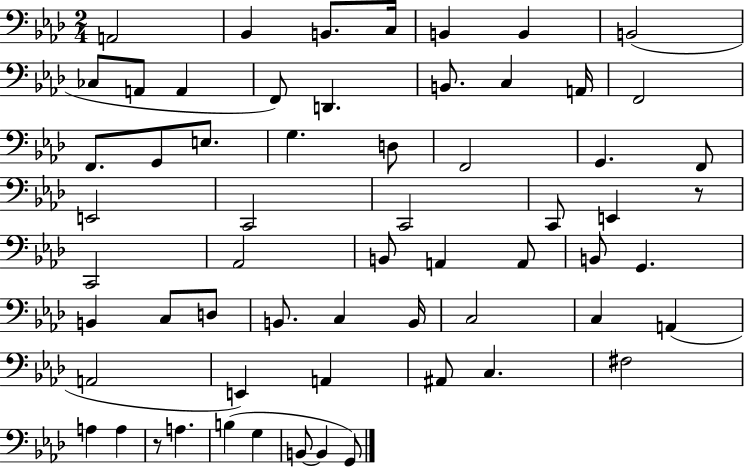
A2/h Bb2/q B2/e. C3/s B2/q B2/q B2/h Cb3/e A2/e A2/q F2/e D2/q. B2/e. C3/q A2/s F2/h F2/e. G2/e E3/e. G3/q. D3/e F2/h G2/q. F2/e E2/h C2/h C2/h C2/e E2/q R/e C2/h Ab2/h B2/e A2/q A2/e B2/e G2/q. B2/q C3/e D3/e B2/e. C3/q B2/s C3/h C3/q A2/q A2/h E2/q A2/q A#2/e C3/q. F#3/h A3/q A3/q R/e A3/q. B3/q G3/q B2/e B2/q G2/e